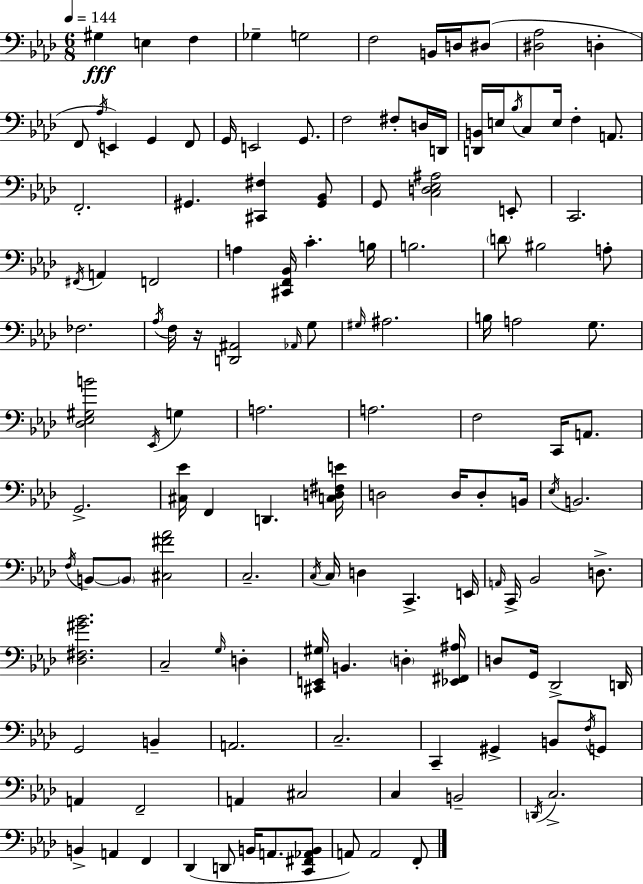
{
  \clef bass
  \numericTimeSignature
  \time 6/8
  \key f \minor
  \tempo 4 = 144
  gis4\fff e4 f4 | ges4-- g2 | f2 b,16 d16 dis8( | <dis aes>2 d4-. | \break f,8 \acciaccatura { aes16 }) e,4 g,4 f,8 | g,16 e,2 g,8. | f2 fis8-. d16 d,16 | <d, b,>16 e16 \acciaccatura { bes16 } c8 e16 f4-. a,8. | \break f,2.-. | gis,4. <cis, fis>4 <gis, bes,>8 | g,8 <c d ees ais>2 e,8-. | c,2. | \break \acciaccatura { fis,16 } a,4 f,2 | a4 <cis, f, bes,>16 c'4.-. b16 | b2. | \parenthesize d'8 bis2 a8-. | \break fes2. | \acciaccatura { aes16 } f16 r16 <d, ais,>2 \grace { aes,16 } g8 | \grace { gis16 } ais2. | b16 a2 g8. | \break <des ees gis b'>2 \acciaccatura { ees,16 } g4 | a2. | a2. | f2 c,16 a,8. | \break g,2.-> | <cis ees'>16 f,4 d,4. <c d fis e'>16 | d2 d16 d8-. b,16 | \acciaccatura { ees16 } b,2. | \break \acciaccatura { f16 } b,8~ \parenthesize b,8 <cis fis' aes'>2 | c2.-- | \acciaccatura { c16 } c16 d4 c,4.-> e,16 | \grace { a,16 } c,16-> bes,2 d8.-> | \break <des fis gis' bes'>2. | c2-- \grace { g16 } d4-. | <cis, e, gis>16 b,4. \parenthesize d4-. <ees, fis, ais>16 | d8 g,16 des,2-> d,16 | \break g,2 b,4-- | a,2. | c2.-- | c,4-- gis,4-> b,8 \acciaccatura { f16 } g,8 | \break a,4 f,2-- | a,4 cis2 | c4 b,2-- | \acciaccatura { d,16 } c2.-> | \break b,4-> a,4 f,4 | des,4( d,8 b,16 a,8. <c, fis, aes, b,>8 | a,8) a,2 f,8-. | \bar "|."
}